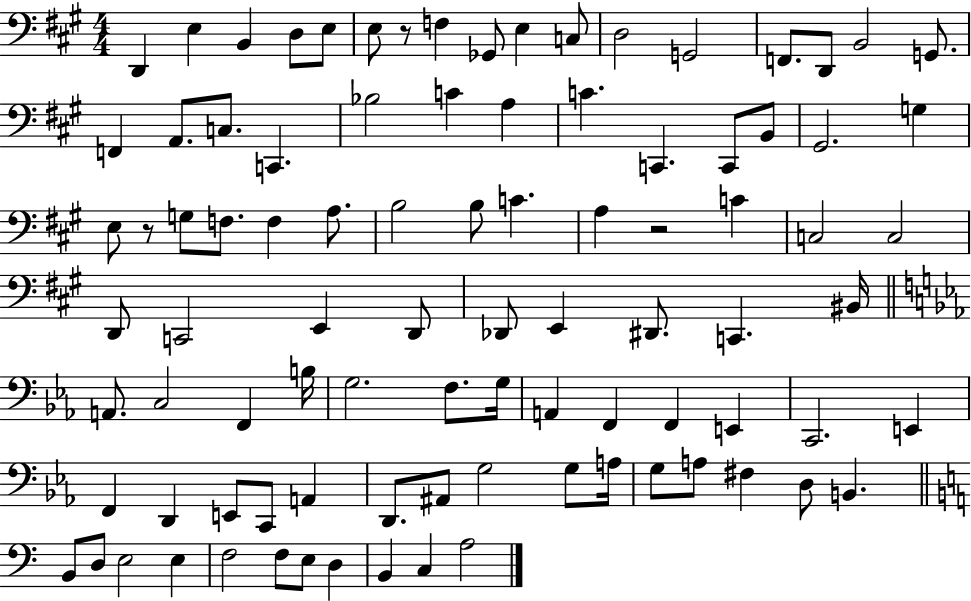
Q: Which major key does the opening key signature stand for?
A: A major